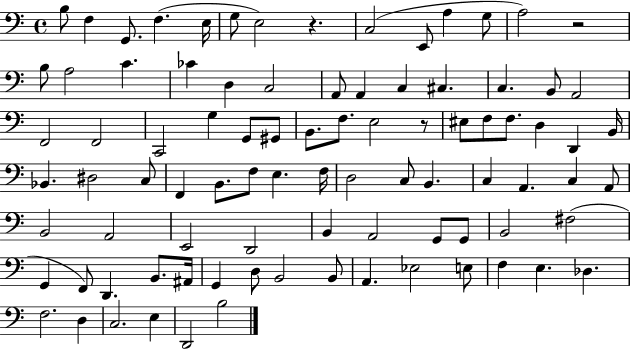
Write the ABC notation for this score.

X:1
T:
M:C
L:1/8
K:C clef=bass
B, F,2 G,,3/2 (F,3 E,/2 | G, E,4) z3 | (C,4 E,, A,2 G, | A,4) z4 |
B, A,4 C3 | _C2 D,2 =C,4 | A,, A,,2 C,2 ^C,3 | C,3 B,, A,,4 |
F,,4 F,,4 | C,,4 G,2 G,, ^G,, | B,,3/2 F,3/2 E,4 z | ^E, F, F,3/2 D,2 D,,2 B,,/2 |
_B,,3 ^D,4 C, | F,,2 B,,3/2 F, E,3 F,/2 | D,4 C, B,,3 | C,2 A,,3 C,2 A,, |
B,,4 A,,4 | E,,4 D,,4 | B,,2 A,,4 G,, G,, | B,,4 (^F,4 |
G,,2 F,,) D,,3 B,,3/2 ^A,,/2 | G,,2 D, B,,4 B,, | A,,3 _E,4 =E, | F,2 E,3 _D,3 |
F,6 D,2 | C,6 E,2 | D,,4 B,4 |]